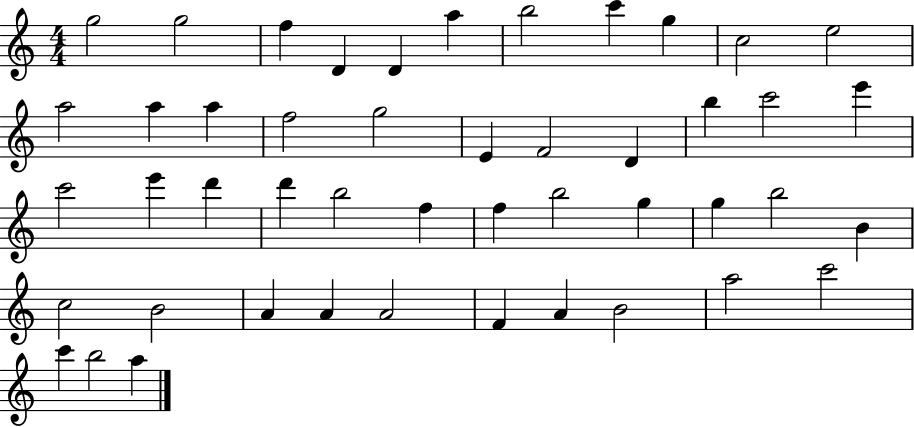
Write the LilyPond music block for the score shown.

{
  \clef treble
  \numericTimeSignature
  \time 4/4
  \key c \major
  g''2 g''2 | f''4 d'4 d'4 a''4 | b''2 c'''4 g''4 | c''2 e''2 | \break a''2 a''4 a''4 | f''2 g''2 | e'4 f'2 d'4 | b''4 c'''2 e'''4 | \break c'''2 e'''4 d'''4 | d'''4 b''2 f''4 | f''4 b''2 g''4 | g''4 b''2 b'4 | \break c''2 b'2 | a'4 a'4 a'2 | f'4 a'4 b'2 | a''2 c'''2 | \break c'''4 b''2 a''4 | \bar "|."
}